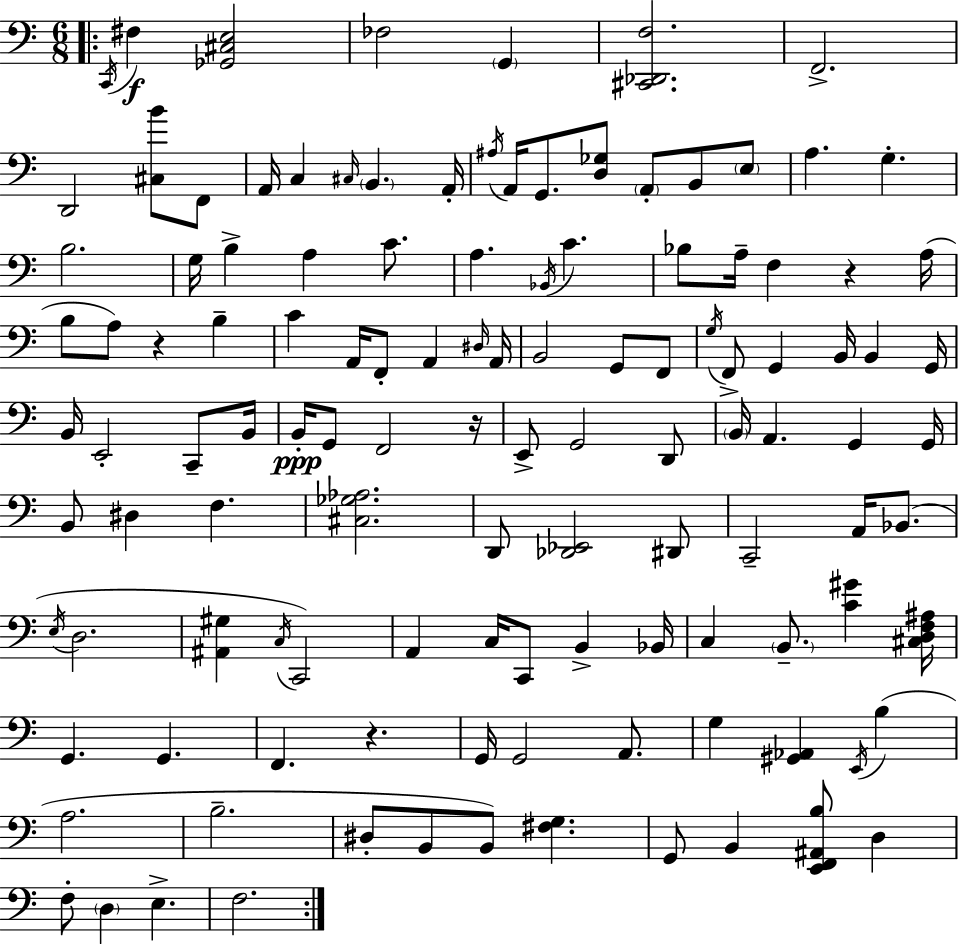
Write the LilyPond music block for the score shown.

{
  \clef bass
  \numericTimeSignature
  \time 6/8
  \key c \major
  \repeat volta 2 { \bar ".|:" \acciaccatura { c,16 }\f fis4 <ges, cis e>2 | fes2 \parenthesize g,4 | <cis, des, f>2. | f,2.-> | \break d,2 <cis b'>8 f,8 | a,16 c4 \grace { cis16 } \parenthesize b,4. a,16-. | \acciaccatura { ais16 } a,16 g,8. <d ges>8 \parenthesize a,8-. b,8 \parenthesize e8 | a4. g4.-. | \break b2. | g16 b4-> a4 c'8. | a4. \acciaccatura { bes,16 } c'4. | bes8 a16-- f4 r4 a16( | \break b8 a8) r4 b4-- | c'4 a,16 f,8-. a,4 \grace { dis16 } a,16 | b,2 g,8 f,8 | \acciaccatura { g16 } f,8-> g,4 b,16 b,4 g,16 | \break b,16 e,2-. c,8-- b,16 | b,16-.\ppp g,8 f,2 r16 | e,8-> g,2 d,8 | \parenthesize b,16 a,4. g,4 g,16 | \break b,8 dis4 f4. | <cis ges aes>2. | d,8 <des, ees,>2 dis,8 | c,2-- a,16 bes,8.( | \break \acciaccatura { e16 } d2. | <ais, gis>4 \acciaccatura { c16 }) c,2 | a,4 c16 c,8 b,4-> bes,16 | c4 \parenthesize b,8.-- <c' gis'>4 <cis d f ais>16 | \break g,4. g,4. | f,4. r4. | g,16 g,2 a,8. | g4 <gis, aes,>4 \acciaccatura { e,16 } b4( | \break a2. | b2.-- | dis8-. b,8 b,8) <fis g>4. | g,8 b,4 <e, f, ais, b>8 d4 | \break f8-. \parenthesize d4 e4.-> | f2. | }
}